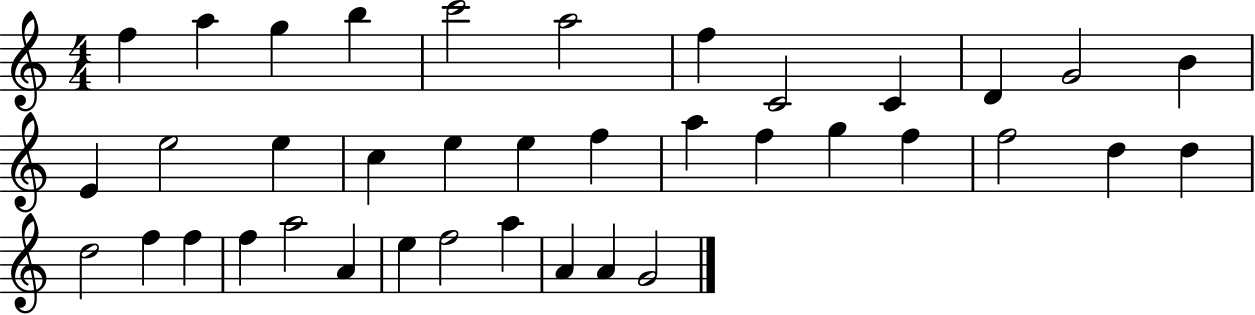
{
  \clef treble
  \numericTimeSignature
  \time 4/4
  \key c \major
  f''4 a''4 g''4 b''4 | c'''2 a''2 | f''4 c'2 c'4 | d'4 g'2 b'4 | \break e'4 e''2 e''4 | c''4 e''4 e''4 f''4 | a''4 f''4 g''4 f''4 | f''2 d''4 d''4 | \break d''2 f''4 f''4 | f''4 a''2 a'4 | e''4 f''2 a''4 | a'4 a'4 g'2 | \break \bar "|."
}